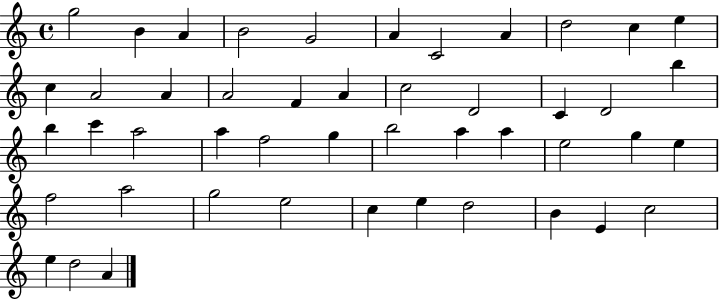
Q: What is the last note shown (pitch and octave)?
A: A4